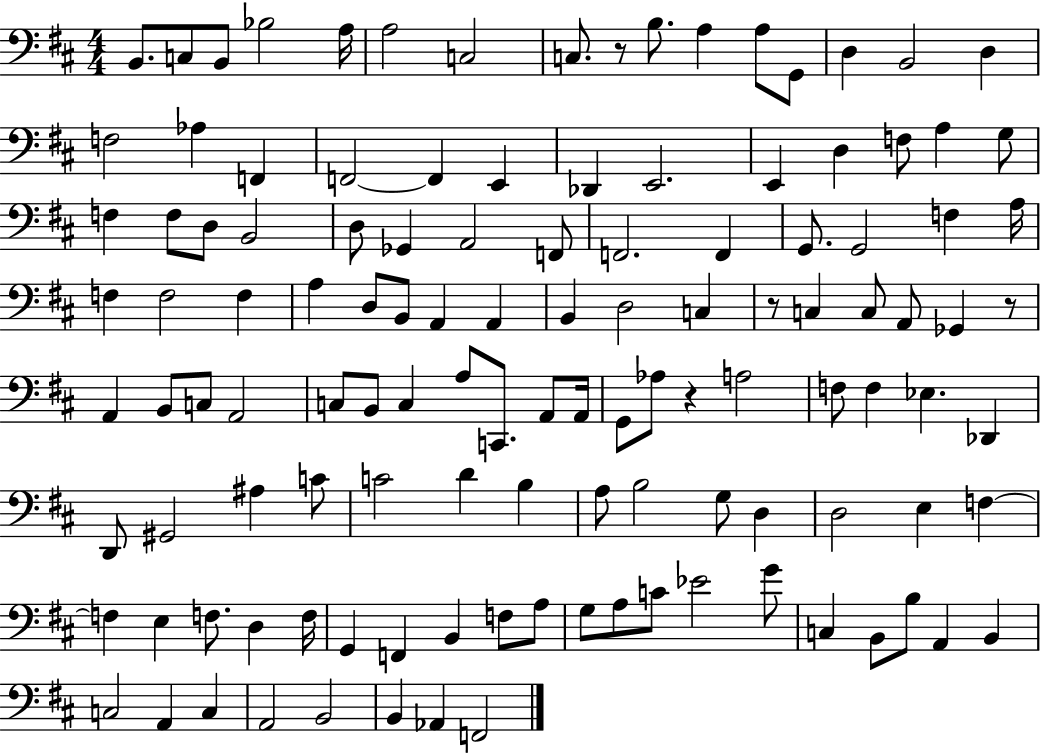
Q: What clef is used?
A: bass